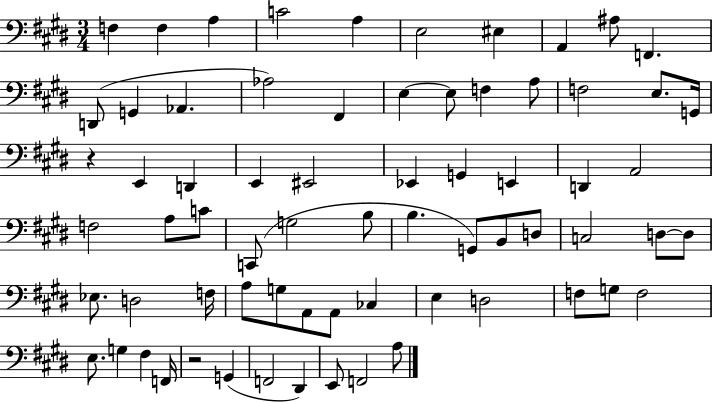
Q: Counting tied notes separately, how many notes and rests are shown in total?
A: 69